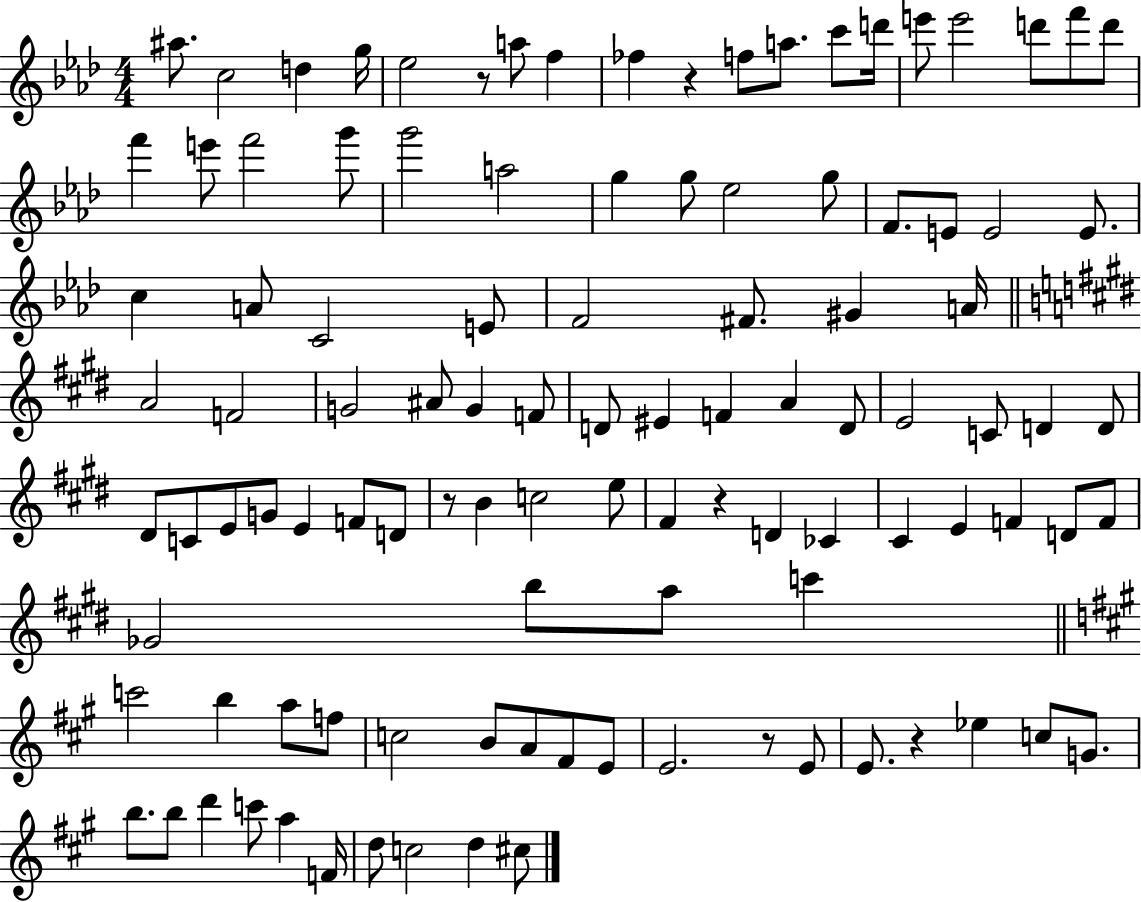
{
  \clef treble
  \numericTimeSignature
  \time 4/4
  \key aes \major
  ais''8. c''2 d''4 g''16 | ees''2 r8 a''8 f''4 | fes''4 r4 f''8 a''8. c'''8 d'''16 | e'''8 e'''2 d'''8 f'''8 d'''8 | \break f'''4 e'''8 f'''2 g'''8 | g'''2 a''2 | g''4 g''8 ees''2 g''8 | f'8. e'8 e'2 e'8. | \break c''4 a'8 c'2 e'8 | f'2 fis'8. gis'4 a'16 | \bar "||" \break \key e \major a'2 f'2 | g'2 ais'8 g'4 f'8 | d'8 eis'4 f'4 a'4 d'8 | e'2 c'8 d'4 d'8 | \break dis'8 c'8 e'8 g'8 e'4 f'8 d'8 | r8 b'4 c''2 e''8 | fis'4 r4 d'4 ces'4 | cis'4 e'4 f'4 d'8 f'8 | \break ges'2 b''8 a''8 c'''4 | \bar "||" \break \key a \major c'''2 b''4 a''8 f''8 | c''2 b'8 a'8 fis'8 e'8 | e'2. r8 e'8 | e'8. r4 ees''4 c''8 g'8. | \break b''8. b''8 d'''4 c'''8 a''4 f'16 | d''8 c''2 d''4 cis''8 | \bar "|."
}